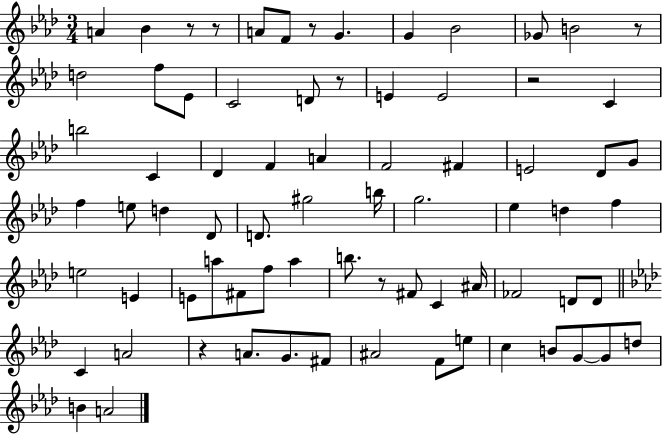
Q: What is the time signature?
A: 3/4